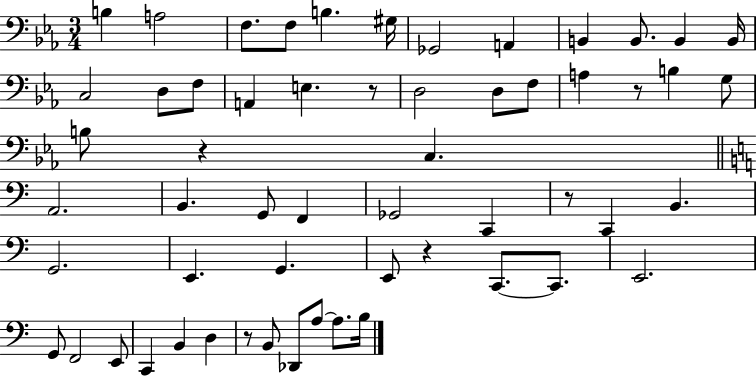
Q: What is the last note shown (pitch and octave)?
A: B3